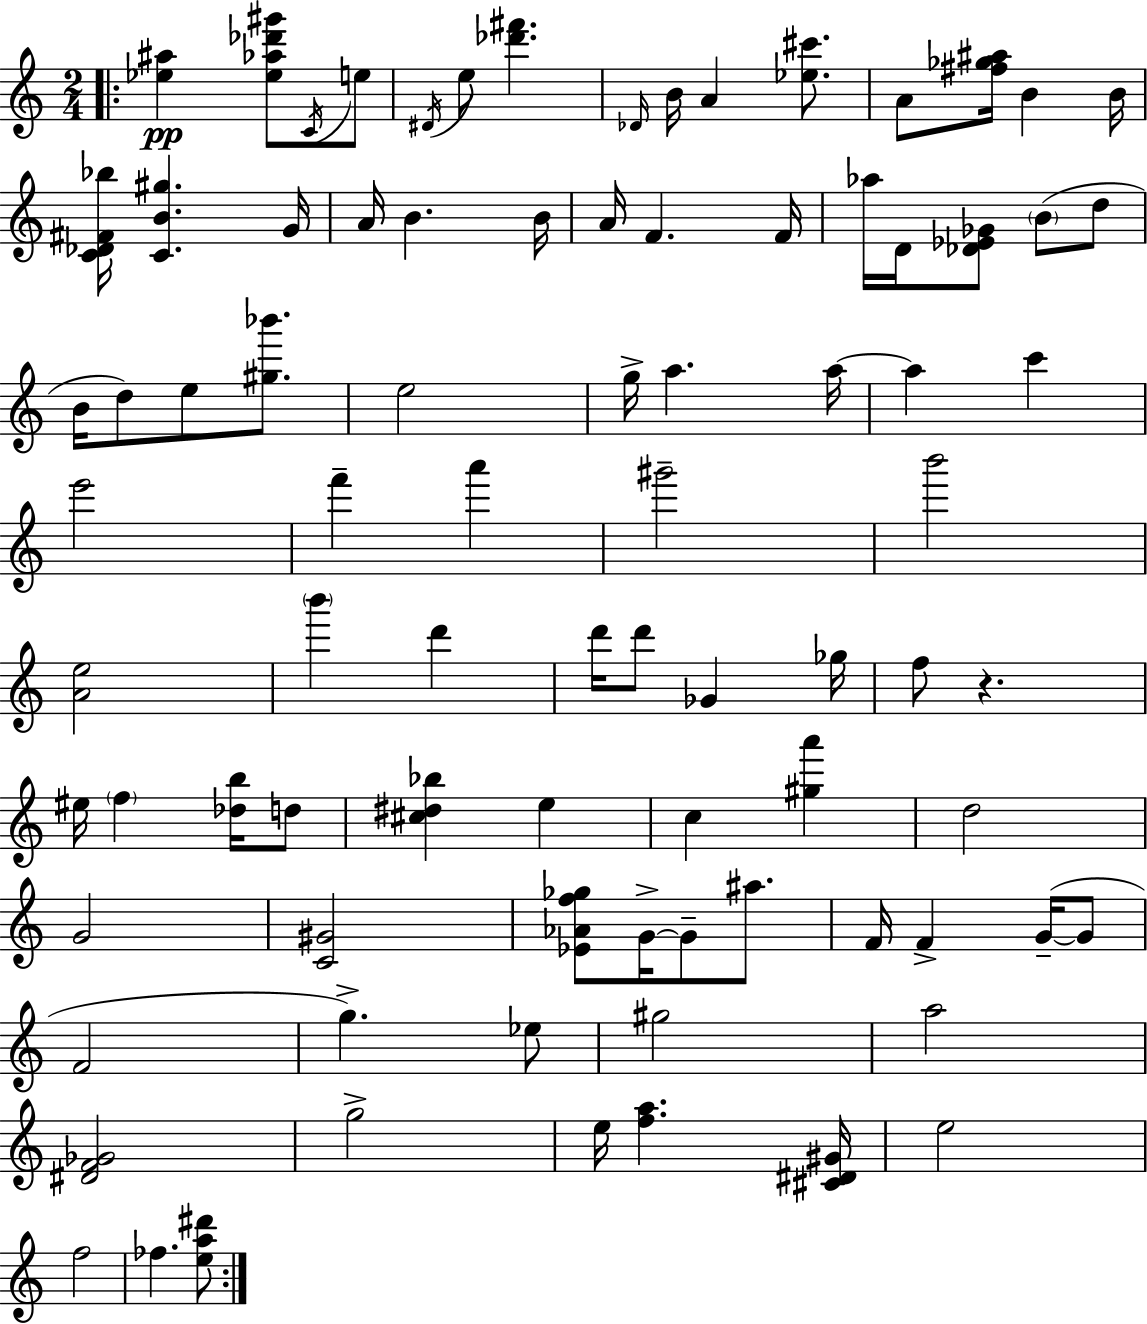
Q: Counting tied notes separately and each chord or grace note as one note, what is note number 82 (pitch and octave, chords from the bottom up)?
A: E5